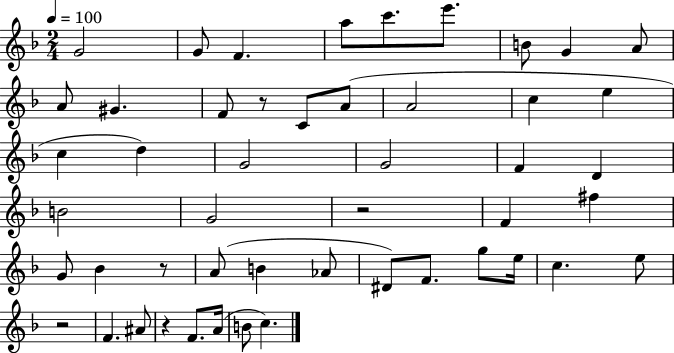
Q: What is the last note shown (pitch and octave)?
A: C5